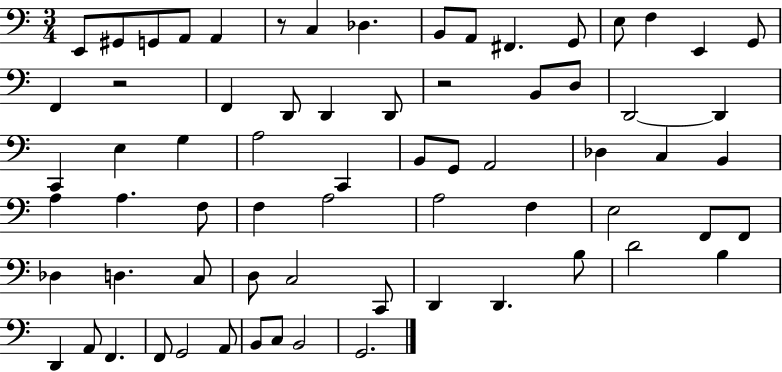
{
  \clef bass
  \numericTimeSignature
  \time 3/4
  \key c \major
  e,8 gis,8 g,8 a,8 a,4 | r8 c4 des4. | b,8 a,8 fis,4. g,8 | e8 f4 e,4 g,8 | \break f,4 r2 | f,4 d,8 d,4 d,8 | r2 b,8 d8 | d,2~ d,4 | \break c,4 e4 g4 | a2 c,4 | b,8 g,8 a,2 | des4 c4 b,4 | \break a4 a4. f8 | f4 a2 | a2 f4 | e2 f,8 f,8 | \break des4 d4. c8 | d8 c2 c,8 | d,4 d,4. b8 | d'2 b4 | \break d,4 a,8 f,4. | f,8 g,2 a,8 | b,8 c8 b,2 | g,2. | \break \bar "|."
}